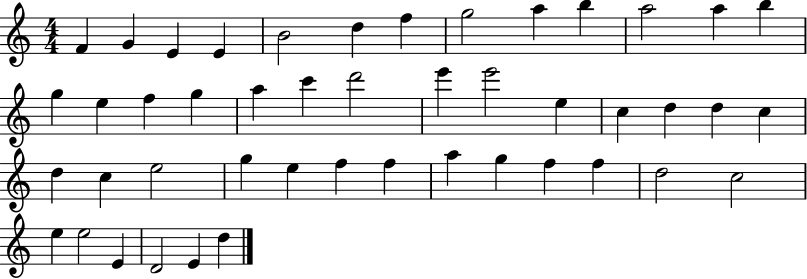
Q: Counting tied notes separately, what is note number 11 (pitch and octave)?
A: A5